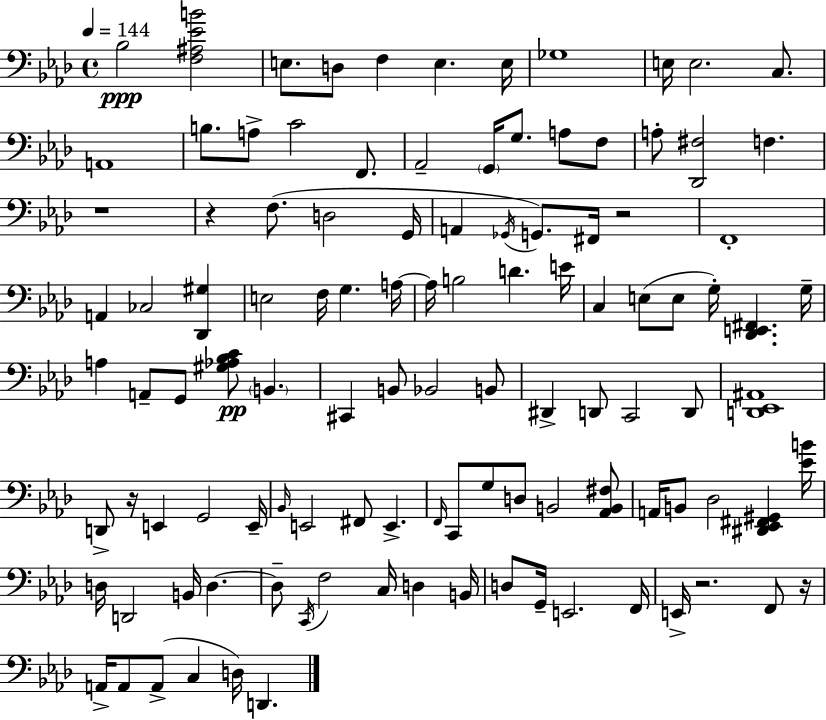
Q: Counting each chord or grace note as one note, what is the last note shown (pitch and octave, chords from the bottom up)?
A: D2